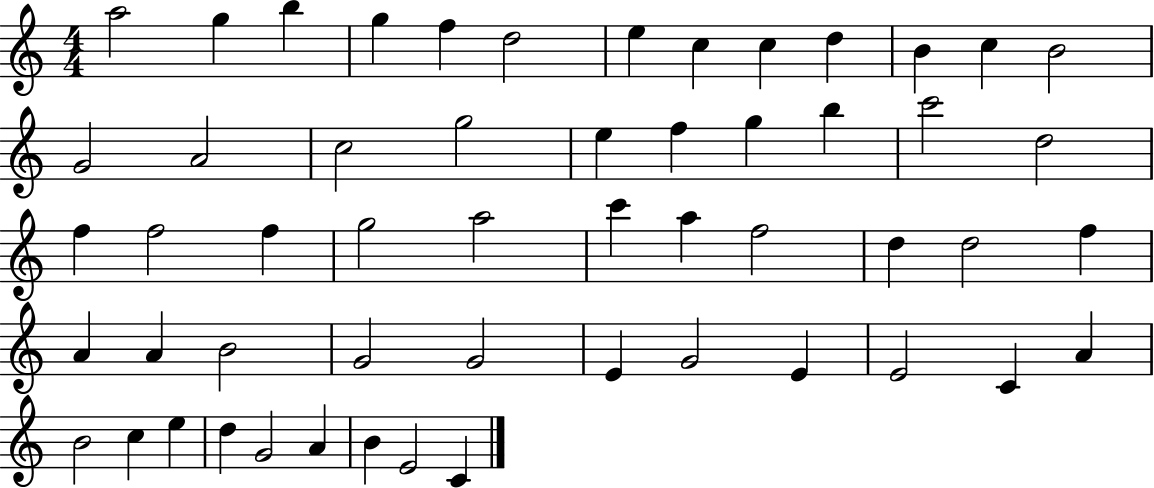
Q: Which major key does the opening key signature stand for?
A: C major